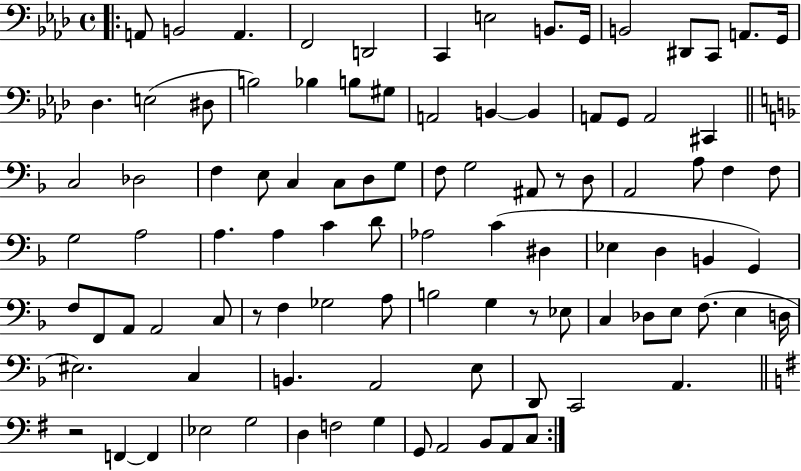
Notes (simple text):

A2/e B2/h A2/q. F2/h D2/h C2/q E3/h B2/e. G2/s B2/h D#2/e C2/e A2/e. G2/s Db3/q. E3/h D#3/e B3/h Bb3/q B3/e G#3/e A2/h B2/q B2/q A2/e G2/e A2/h C#2/q C3/h Db3/h F3/q E3/e C3/q C3/e D3/e G3/e F3/e G3/h A#2/e R/e D3/e A2/h A3/e F3/q F3/e G3/h A3/h A3/q. A3/q C4/q D4/e Ab3/h C4/q D#3/q Eb3/q D3/q B2/q G2/q F3/e F2/e A2/e A2/h C3/e R/e F3/q Gb3/h A3/e B3/h G3/q R/e Eb3/e C3/q Db3/e E3/e F3/e. E3/q D3/s E#3/h. C3/q B2/q. A2/h E3/e D2/e C2/h A2/q. R/h F2/q F2/q Eb3/h G3/h D3/q F3/h G3/q G2/e A2/h B2/e A2/e C3/e